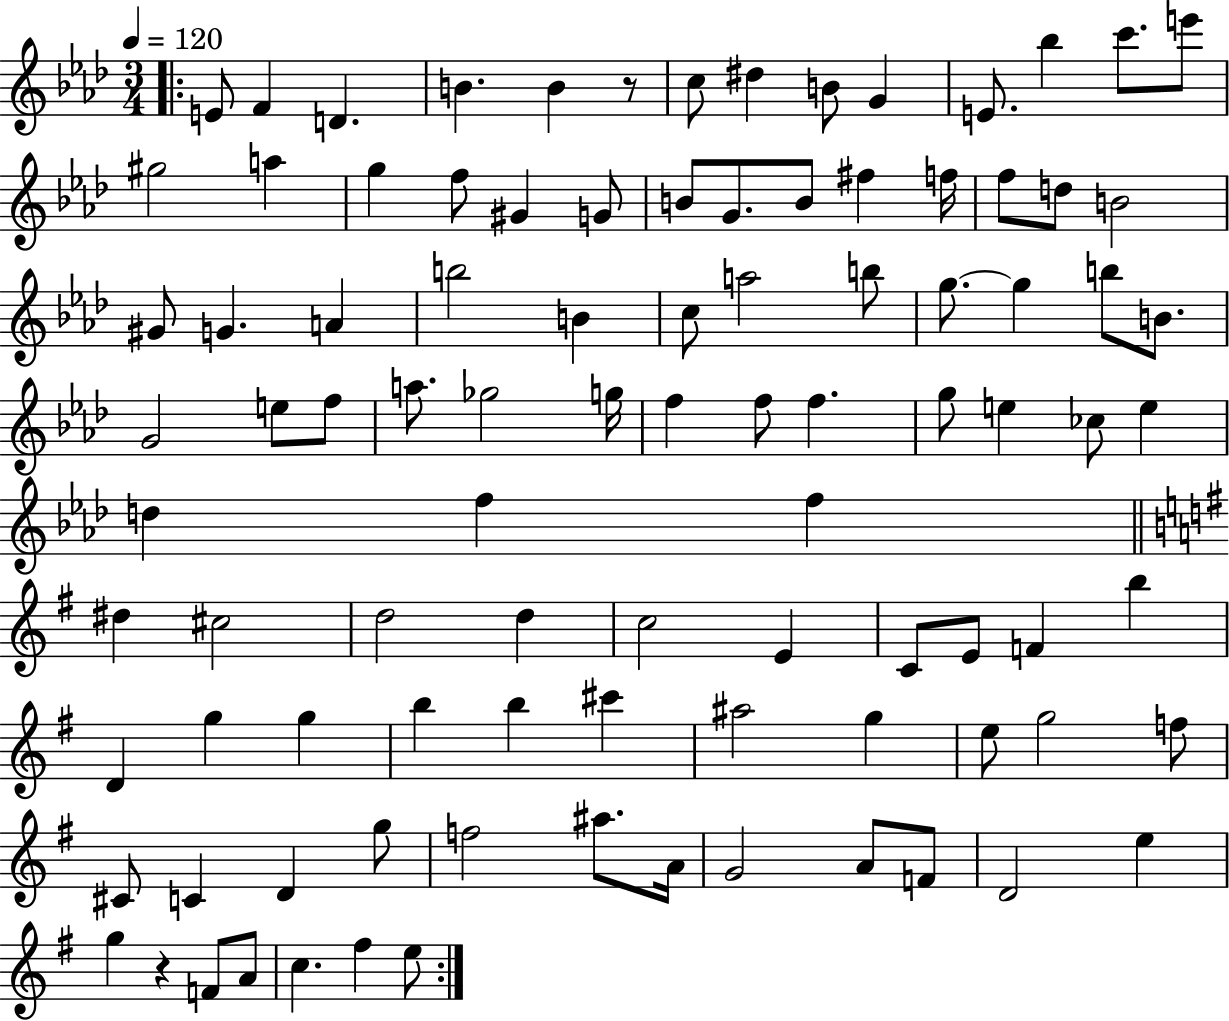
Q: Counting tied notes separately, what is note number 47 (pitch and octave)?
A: F5